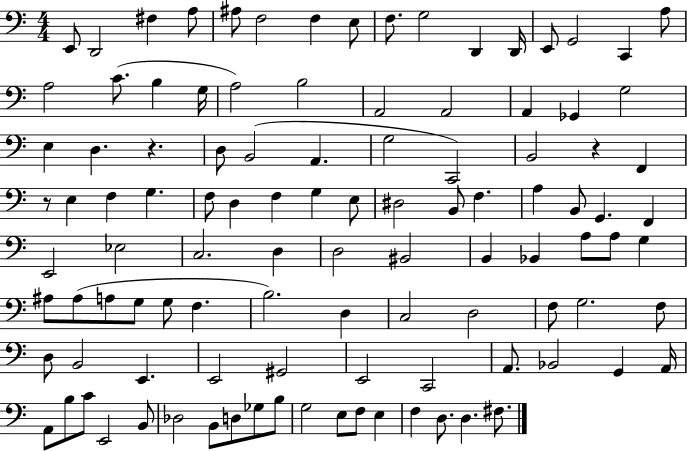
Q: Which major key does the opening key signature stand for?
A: C major